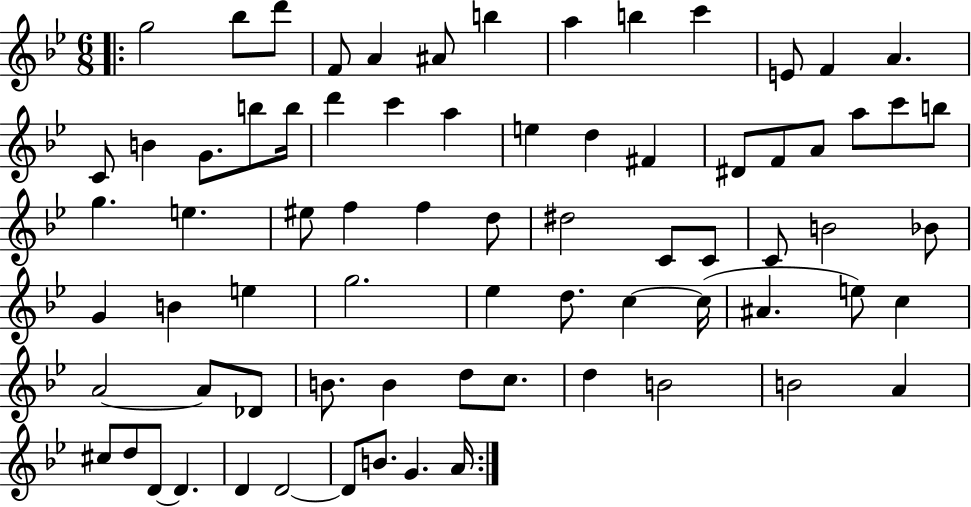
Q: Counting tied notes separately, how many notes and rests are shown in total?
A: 74